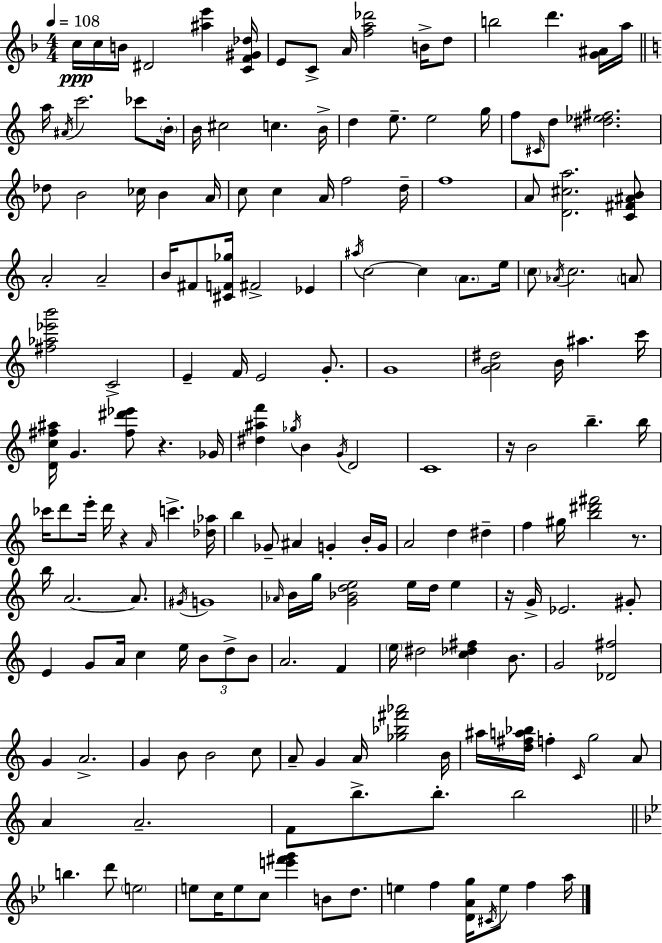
C5/s C5/s B4/s D#4/h [A#5,E6]/q [C4,F4,G#4,Db5]/s E4/e C4/e A4/s [F5,A5,Db6]/h B4/s D5/e B5/h D6/q. [G4,A#4]/s A5/s A5/s {A#4/s} C6/h. Cb6/e B4/s B4/s C#5/h C5/q. B4/s D5/q E5/e. E5/h G5/s F5/e {C#4/s} D5/e [D#5,Eb5,F#5]/h. Db5/e B4/h Cb5/s B4/q A4/s C5/e C5/q A4/s F5/h D5/s F5/w A4/e [D4,C#5,A5]/h. [C4,F#4,A#4,B4]/e A4/h A4/h B4/s F#4/e [C#4,F4,Gb5]/s F#4/h Eb4/q {A#5/s} C5/h C5/q A4/e. E5/s C5/e {Ab4/s} C5/h. A4/e [F#5,Ab5,Eb6,B6]/h C4/h E4/q F4/s E4/h G4/e. G4/w [G4,A4,D#5]/h B4/s A#5/q. C6/s [D4,C5,F#5,A#5]/s G4/q. [F#5,D#6,Eb6]/e R/q. Gb4/s [D#5,A#5,F6]/q {Gb5/s} B4/q {G4/s} D4/h C4/w R/s B4/h B5/q. B5/s Cb6/s D6/e E6/s D6/s R/q {A4/s} C6/q. [Db5,Ab5]/s B5/q Gb4/e A#4/q G4/q B4/s G4/s A4/h D5/q D#5/q F5/q G#5/s [B5,D#6,F#6]/h R/e. B5/s A4/h. A4/e. {G#4/s} G4/w {Ab4/s} B4/s G5/s [G4,Bb4,D5,E5]/h E5/s D5/s E5/q R/s G4/s Eb4/h. G#4/e E4/q G4/e A4/s C5/q E5/s 3(B4/e D5/e B4/e) A4/h. F4/q E5/s D#5/h [C5,Db5,F#5]/q B4/e. G4/h [Db4,F#5]/h G4/q A4/h. G4/q B4/e B4/h C5/e A4/e G4/q A4/s [Gb5,Bb5,F#6,Ab6]/h B4/s A#5/s [D5,F#5,A5,Bb5]/s F5/q {C4/s} G5/h A4/e A4/q A4/h. F4/e B5/e. B5/e. B5/h B5/q. D6/e E5/h E5/e C5/s E5/e C5/e [E6,F#6,G6]/q B4/e D5/e. E5/q F5/q [D4,A4,G5]/s {C#4/s} E5/e F5/q A5/s